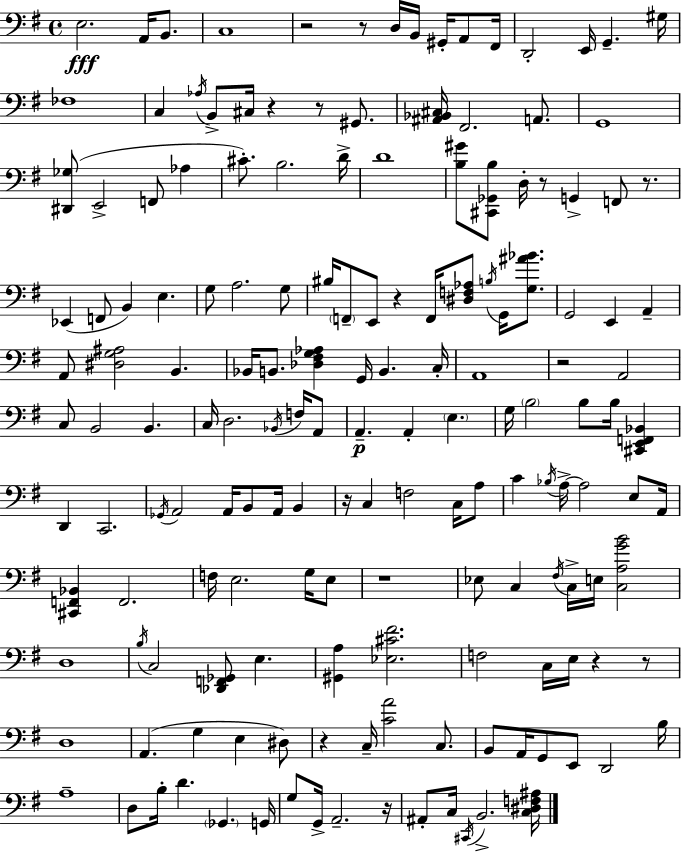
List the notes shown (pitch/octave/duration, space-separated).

E3/h. A2/s B2/e. C3/w R/h R/e D3/s B2/s G#2/s A2/e F#2/s D2/h E2/s G2/q. G#3/s Fb3/w C3/q {Ab3/s} B2/e C#3/s R/q R/e G#2/e. [A#2,Bb2,C#3]/s F#2/h. A2/e. G2/w [D#2,Gb3]/e E2/h F2/e Ab3/q C#4/e. B3/h. D4/s D4/w [B3,G#4]/e [C#2,Gb2,B3]/e D3/s R/e G2/q F2/e R/e. Eb2/q F2/e B2/q E3/q. G3/e A3/h. G3/e B#3/s F2/e E2/e R/q F2/s [D#3,F3,Ab3]/e {B3/s} G2/s [G3,A#4,Bb4]/e. G2/h E2/q A2/q A2/e [D#3,G3,A#3]/h B2/q. Bb2/s B2/e. [Db3,F#3,G3,Ab3]/q G2/s B2/q. C3/s A2/w R/h A2/h C3/e B2/h B2/q. C3/s D3/h. {Bb2/s} F3/s A2/e A2/q. A2/q E3/q. G3/s B3/h B3/e B3/s [C#2,E2,F2,Bb2]/q D2/q C2/h. {Gb2/s} A2/h A2/s B2/e A2/s B2/q R/s C3/q F3/h C3/s A3/e C4/q {Bb3/s} A3/s A3/h E3/e A2/s [C#2,F2,Bb2]/q F2/h. F3/s E3/h. G3/s E3/e R/w Eb3/e C3/q {F#3/s} C3/s E3/s [C3,A3,G4,B4]/h D3/w {B3/s} C3/h [Db2,F2,Gb2]/e E3/q. [G#2,A3]/q [Eb3,C#4,F#4]/h. F3/h C3/s E3/s R/q R/e D3/w A2/q. G3/q E3/q D#3/e R/q C3/s [C4,A4]/h C3/e. B2/e A2/s G2/e E2/e D2/h B3/s A3/w D3/e B3/s D4/q. Gb2/q. G2/s G3/e G2/s A2/h. R/s A#2/e C3/s {C#2/s} B2/h. [C3,D#3,F3,A#3]/s